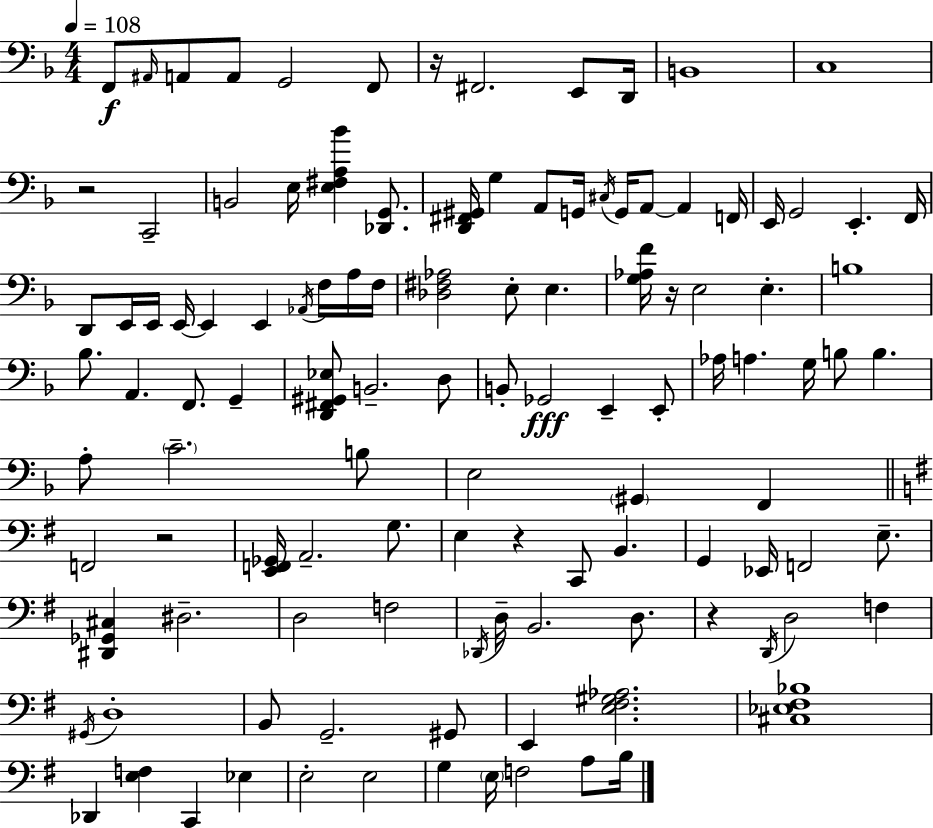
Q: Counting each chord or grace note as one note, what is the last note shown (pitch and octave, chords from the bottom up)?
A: B3